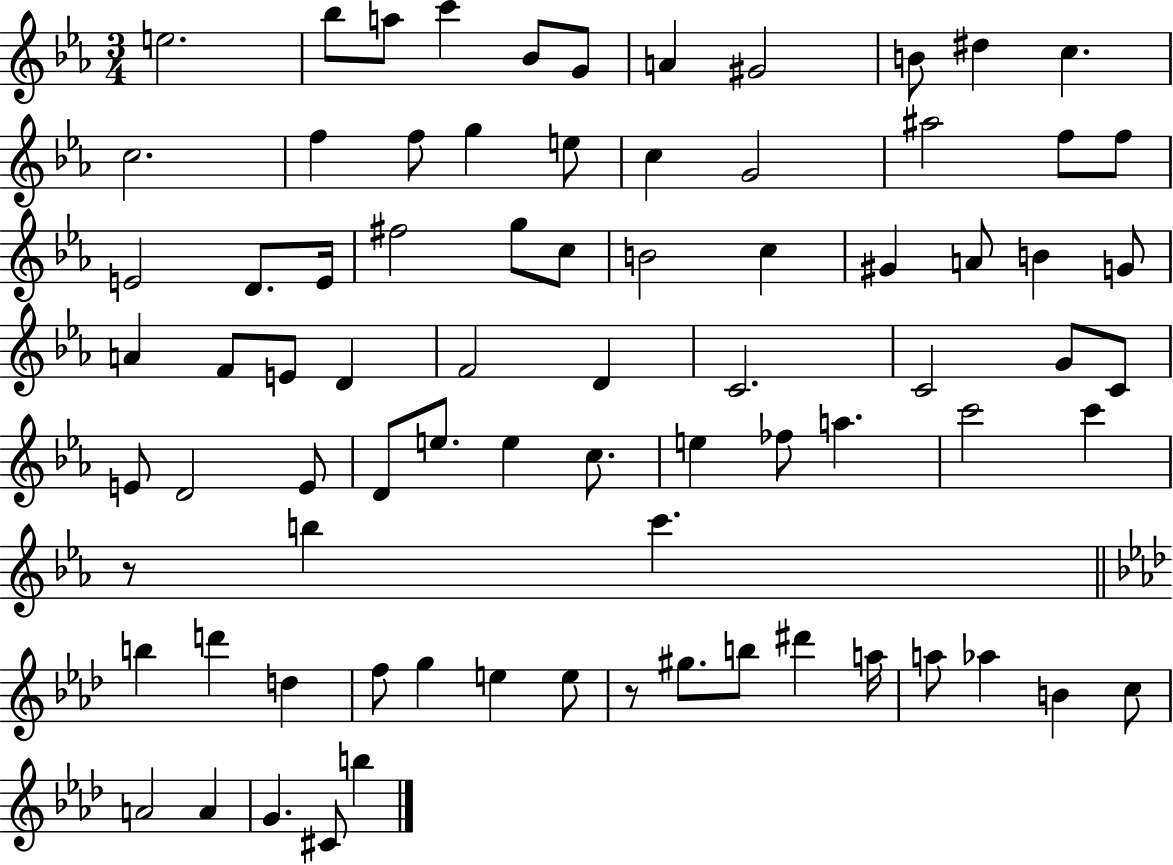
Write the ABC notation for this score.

X:1
T:
M:3/4
L:1/8
K:Eb
=e6 | b =a c'2 B G | =A2 ^G4 | =B ^d2 c3 |
c6 | f2 f g2 =e | c2 G4 | ^a4 f f |
=E4 D3/2 =E/2 | ^f4 g c | =B4 c2 | ^G2 =A =B2 =G |
=A2 F =E D2 | F4 D2 | C6 | C4 G C |
=E D4 =E | D =e3/2 =e2 c3/2 | =e2 _f =a3 | c'4 c'2 |
z =b2 c'3 ||
K:Ab
=b2 =d'2 =d2 | f g2 =e2 =e | z ^g3/2 =b ^d'2 =a/2 | =a _a2 =B2 c |
=A4 =A2 | G3 ^C =b2 |]